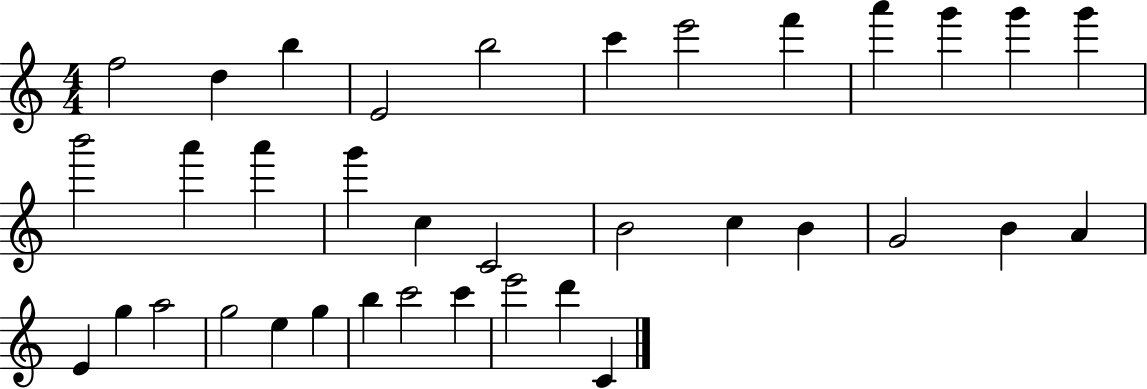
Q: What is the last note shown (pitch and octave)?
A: C4